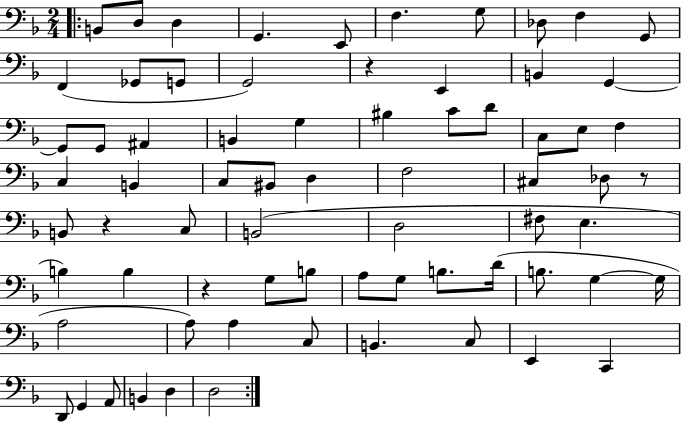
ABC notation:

X:1
T:
M:2/4
L:1/8
K:F clef=bass
|: =B,, D, D,2 | G,,3 E,, | F,3 G, | _D, F,2 G,, |
(F,,2 _G,, =G,, | G,,4) | z2 E,,2 | =B,,2 G,,2- |
G,, G,, ^A,,2 | =B,,2 G,2 | ^B,2 C D | C, E, F,2 |
C,2 =B,,2 | C, ^B,, D,2 | F,4 | ^C,2 _D, z |
=B,, z2 C, | (=B,,4 | D,4 | ^F, E,3 |
=B,2) =B,2 | z2 G, =B, | A, G, =B,3/2 (D/2 | =B,3/2 G,2- G,/2 |
A,4 | A,) A,2 C, | =B,,3 C, | E,,2 C,,2 |
D,, G,,2 A,, | =B,,2 D,2 | D,4 :|